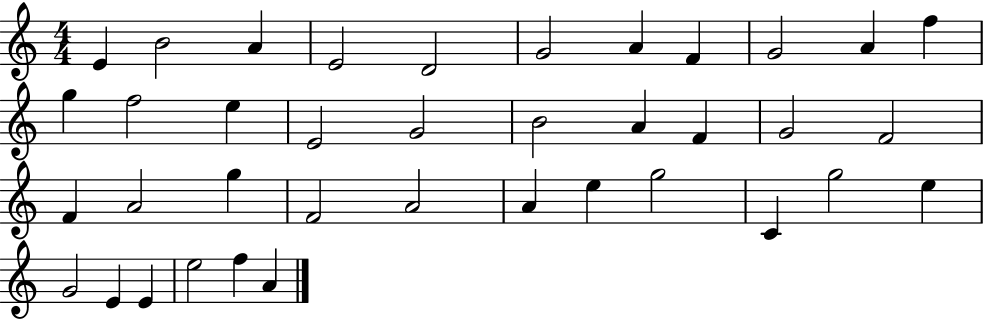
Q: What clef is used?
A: treble